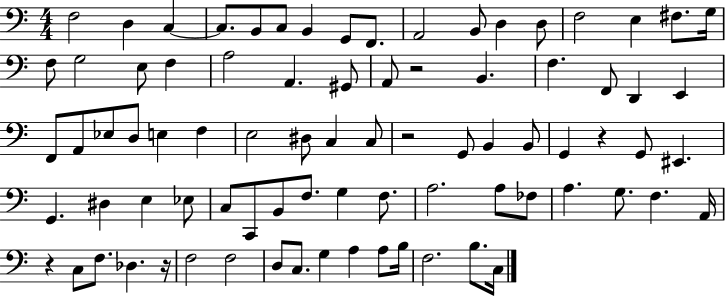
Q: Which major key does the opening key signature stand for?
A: C major